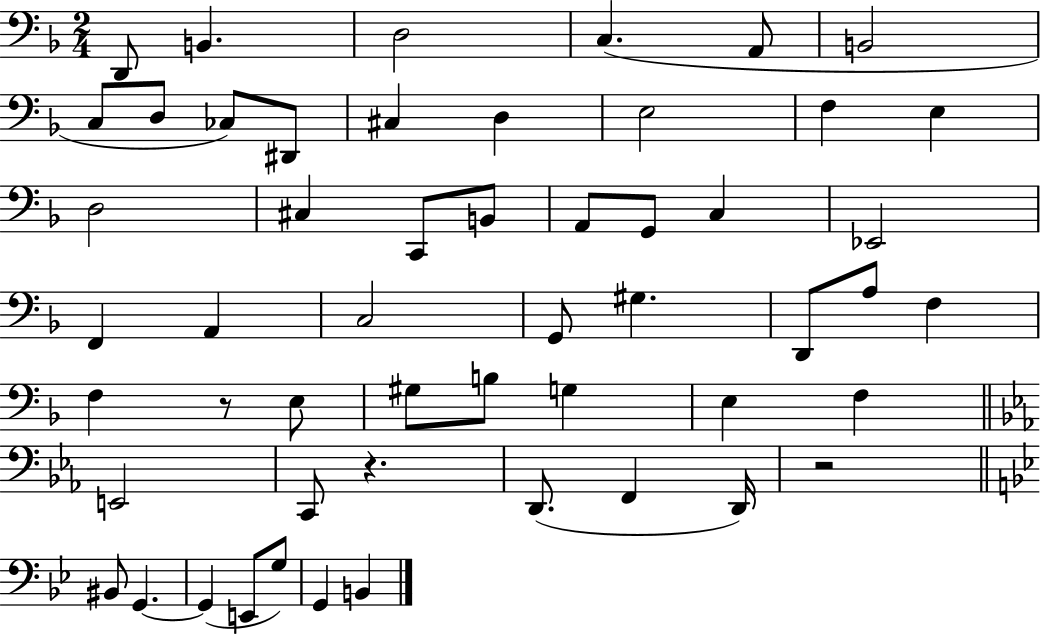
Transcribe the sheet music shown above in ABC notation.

X:1
T:
M:2/4
L:1/8
K:F clef=bass
D,, =B,,3 | D,4 | (C,3 A,, | =B,,4 |
C, D, _C,) ^D,, | ^C,2 D,2 | E,4 | F,2 E,2 |
D,4 | ^C,2 =C,, =B,, | A,, G,, C,2 | _E,,4 |
F,,2 A,,2 | C,4 | G,, ^G,3 | D,, A, F,2 |
F,2 z E, | ^G, =B, =G,2 | E,2 F,2 ||
K:Cm clef=bass
=E,,4 | C,, z3 | (D,,3/2 F,,2 D,,/2) | z4 ||
K:Gm clef=bass
^B,, G,,3- | (G,,2 =E,, G,) | G,,2 =B,,2 |]